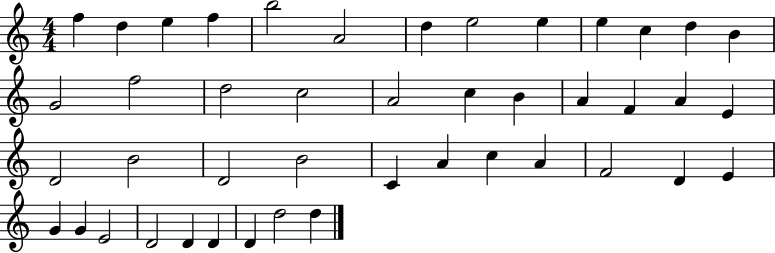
X:1
T:
M:4/4
L:1/8
K:C
f2 d2 e2 f2 | b4 A4 | d2 e4 e2 | e2 c2 d2 B2 |
G4 f4 | d4 c4 | A4 c2 B2 | A2 F2 A2 E2 |
D4 B4 | D4 B4 | C2 A2 c2 A2 | F4 D2 E2 |
G2 G2 E4 | D4 D2 D2 | D2 d4 d2 |]